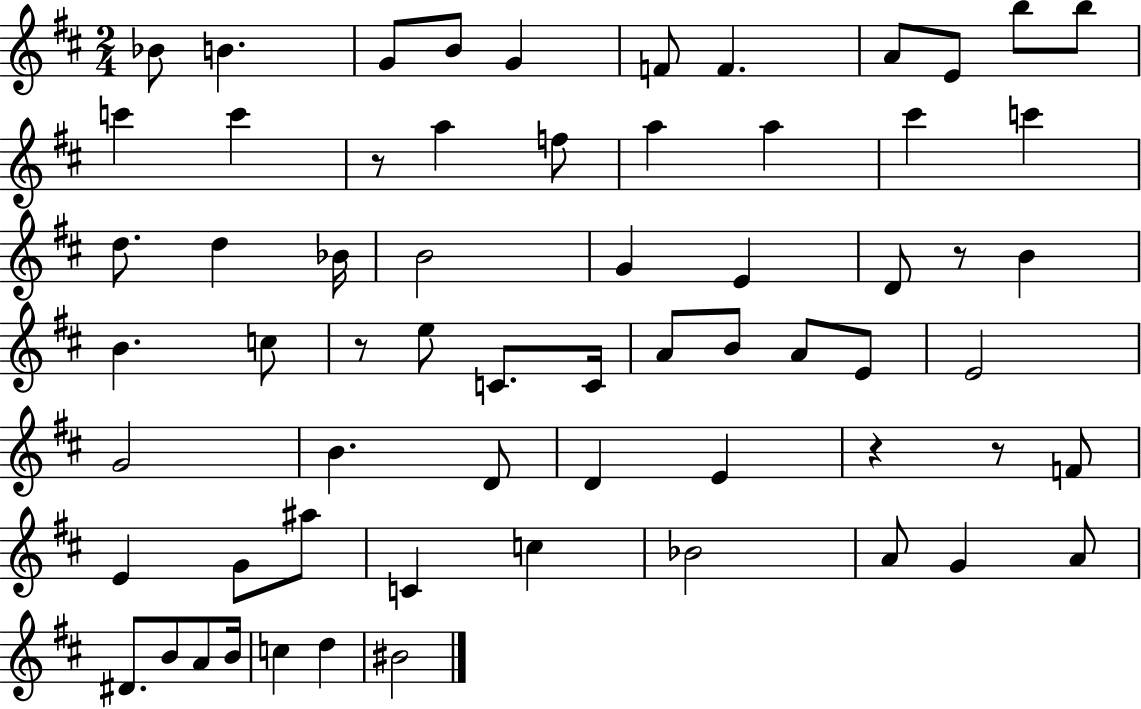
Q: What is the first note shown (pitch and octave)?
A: Bb4